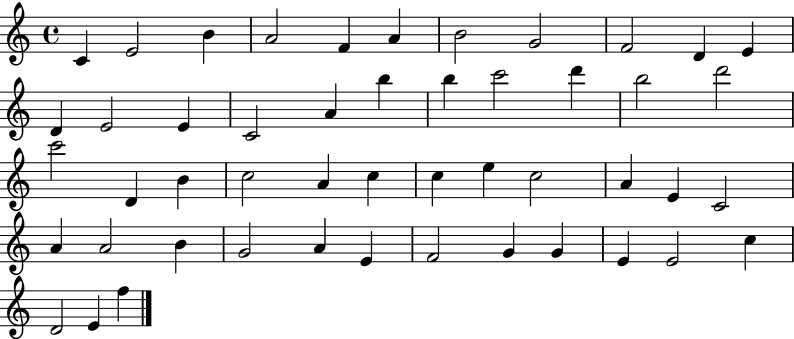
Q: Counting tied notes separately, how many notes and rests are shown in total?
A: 49